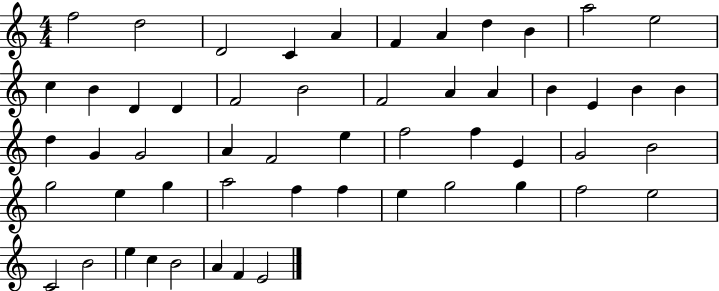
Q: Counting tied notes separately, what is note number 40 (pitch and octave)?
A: F5